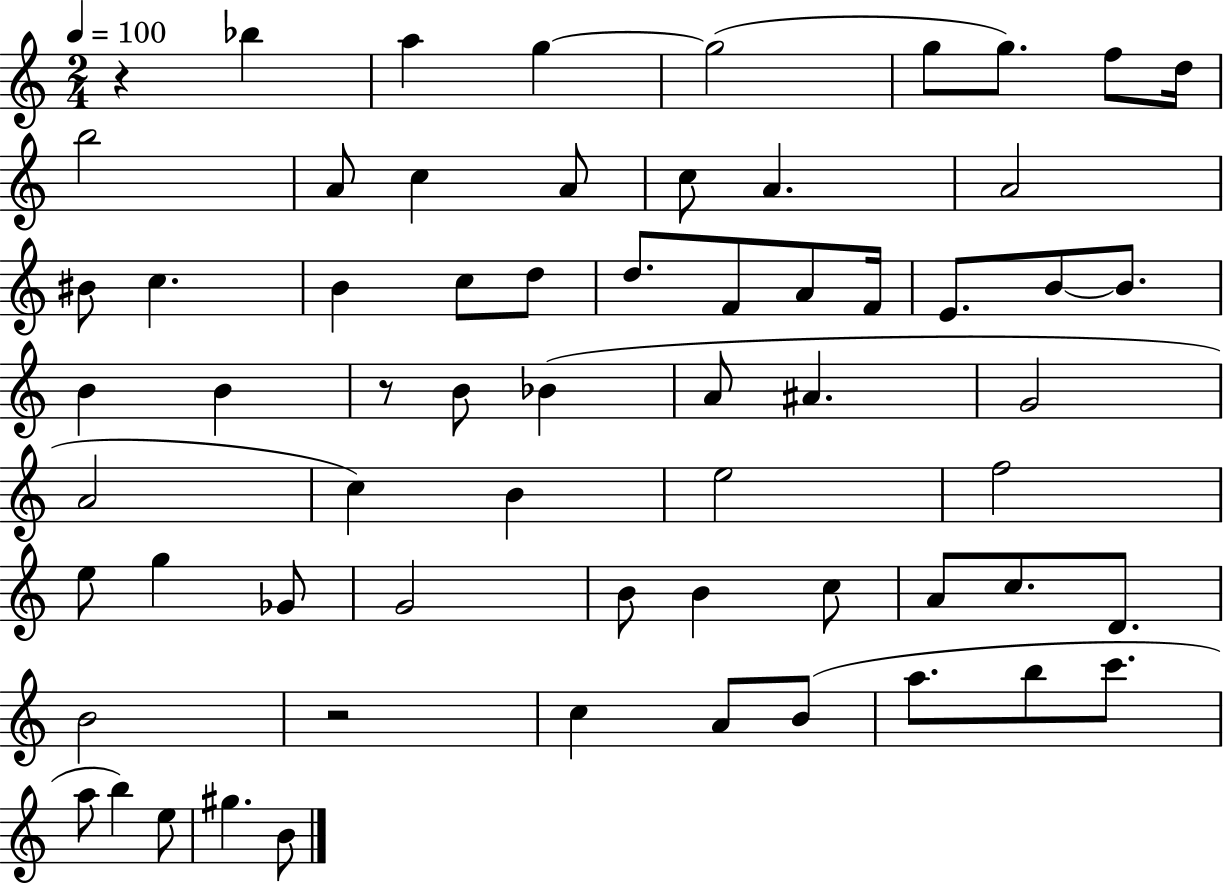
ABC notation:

X:1
T:
M:2/4
L:1/8
Q:1/4=100
K:C
z2 _b2 | a2 g2- | (g4 | g g3/2) f d/2 |
b4 | A c2 A | c A3 | A4 |
^B c3 | B2 c d | d3/2 F A F/2 | E3/2 B- B3/2 |
B2 B2 | z B (_B2 | A ^A3 | G4 |
A4 | c2) B2 | e4 | f4 |
e g2 _G | G4 | B B2 c | A c3/2 D3/2 |
B4 | z4 | c2 A (B | a3/2 b c'3/2 |
a b2) e | ^g3 B |]